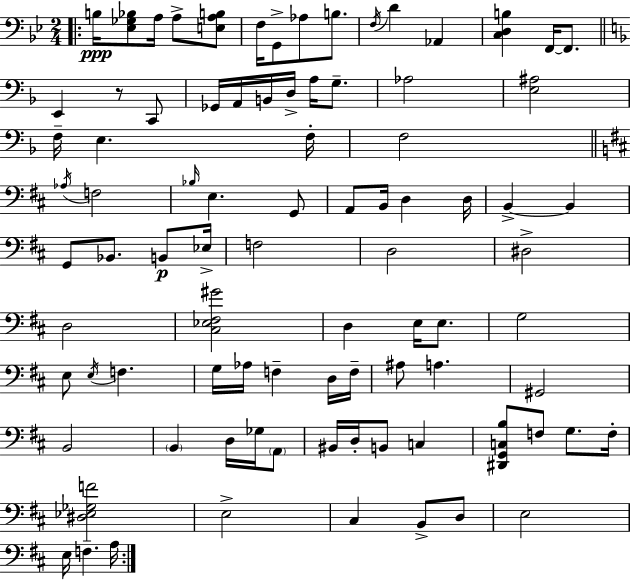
{
  \clef bass
  \numericTimeSignature
  \time 2/4
  \key g \minor
  \repeat volta 2 { \bar ".|:" b16\ppp <ees ges bes>8 a16 a8-> <e a b>8 | f16 g,8-> aes8 b8. | \acciaccatura { f16 } d'4 aes,4 | <c d b>4 f,16~ f,8. | \break \bar "||" \break \key f \major e,4 r8 c,8 | ges,16 a,16 b,16 d16-> a16 g8.-- | aes2 | <e ais>2 | \break f16-- e4. f16-. | f2 | \bar "||" \break \key b \minor \acciaccatura { aes16 } f2 | \grace { bes16 } e4. g,8 | a,8 b,16 d4 d16 | b,4->~ b,4 | \break g,8 bes,8. b,8\p ees16-> | f2 | d2 | dis2-> | \break d2 | <cis ees fis gis'>2 | d4 e16 e8. | g2 | \break e8 \acciaccatura { e16 } f4. | g16 aes16 f4-- d16 f16-- | ais8 a4. | gis,2 | \break b,2 | \parenthesize b,4 d16 ges16 \parenthesize a,8 | bis,16 d16-. b,8 c4 | <dis, g, c b>8 f8 g8. f16-. | \break <dis ees ges f'>2 | e2-> | cis4 b,8-> d8 | e2 | \break e16 f4.-- a16 | }
}